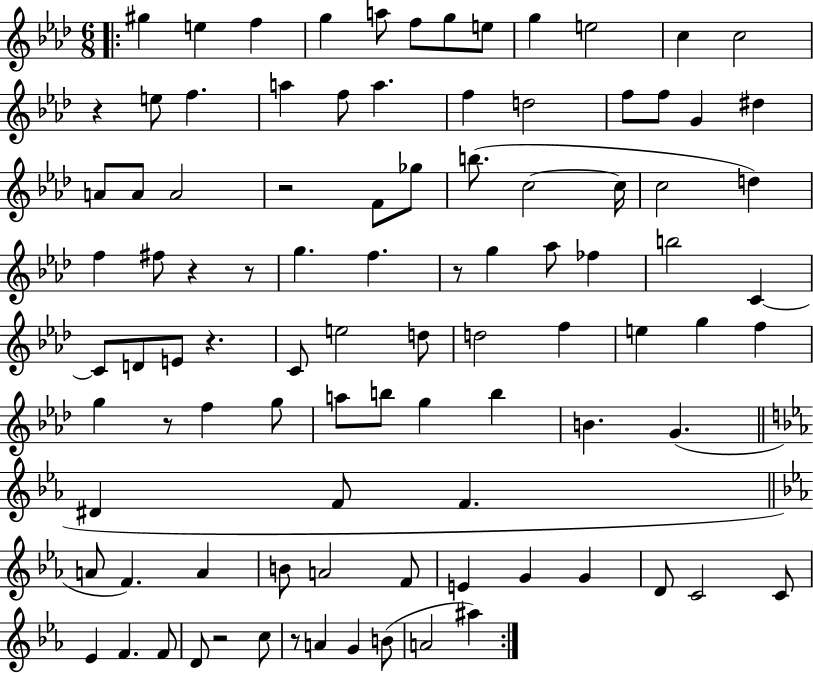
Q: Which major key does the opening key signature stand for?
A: Ab major